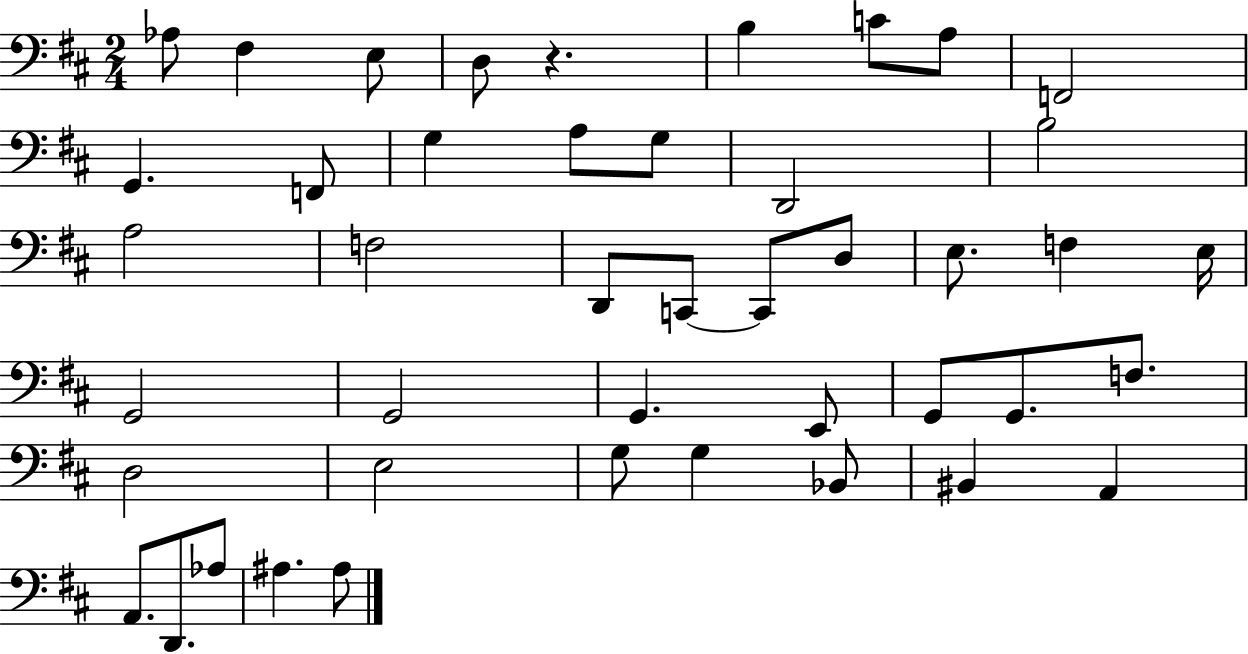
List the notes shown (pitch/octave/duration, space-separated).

Ab3/e F#3/q E3/e D3/e R/q. B3/q C4/e A3/e F2/h G2/q. F2/e G3/q A3/e G3/e D2/h B3/h A3/h F3/h D2/e C2/e C2/e D3/e E3/e. F3/q E3/s G2/h G2/h G2/q. E2/e G2/e G2/e. F3/e. D3/h E3/h G3/e G3/q Bb2/e B#2/q A2/q A2/e. D2/e. Ab3/e A#3/q. A#3/e